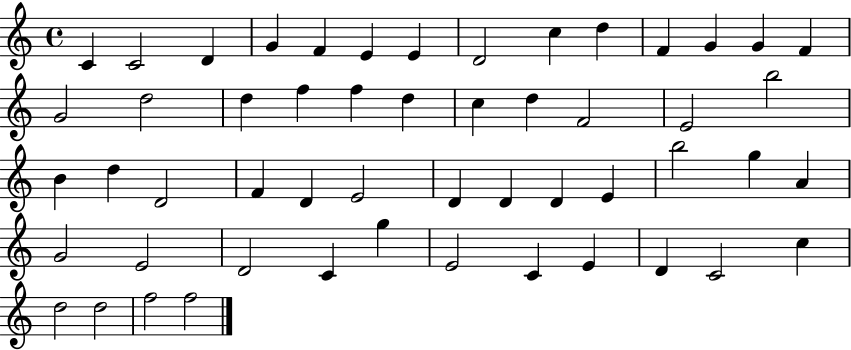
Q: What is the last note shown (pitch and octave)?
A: F5